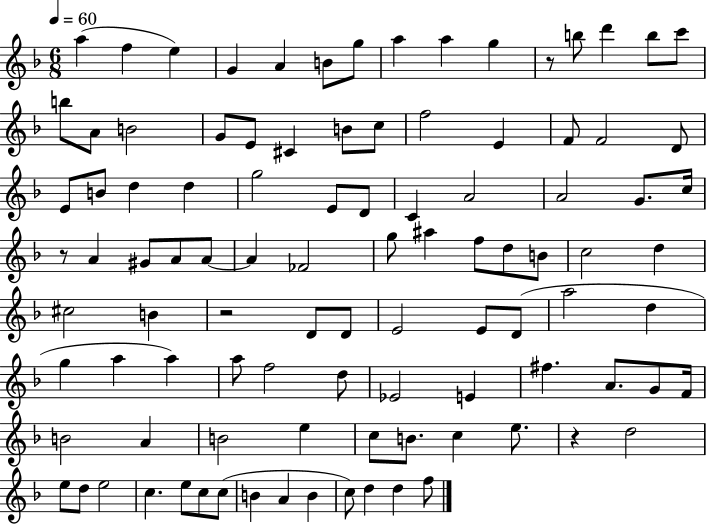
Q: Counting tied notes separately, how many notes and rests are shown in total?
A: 100